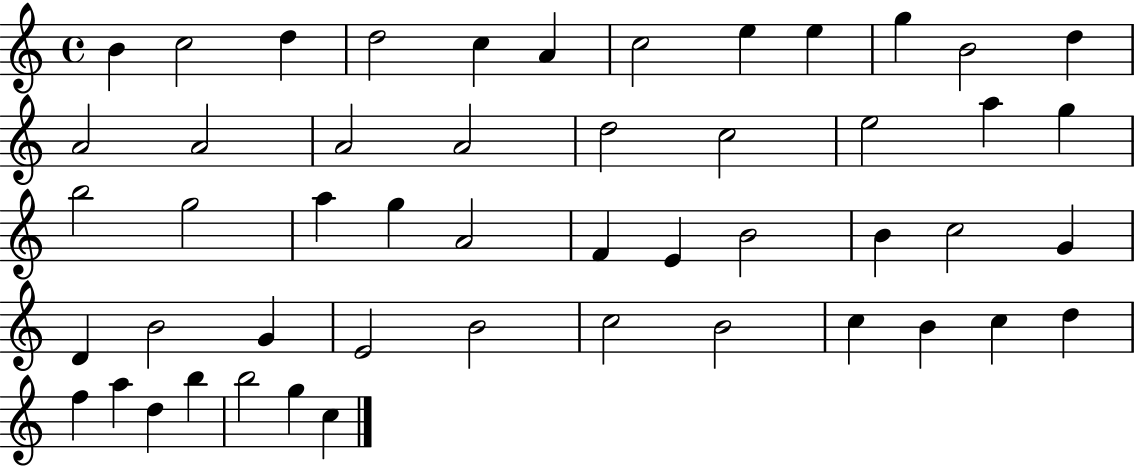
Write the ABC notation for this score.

X:1
T:
M:C
L:1/8
K:C
B2 c4 d2 | d4 c2 A2 | c4 e2 e2 | g2 B4 d2 |
A4 A4 | A4 A4 | d4 c4 | e4 a2 g2 |
b4 g4 | a2 g2 A4 | F2 E2 B4 | B2 c4 G2 |
D2 B4 G2 | E4 B4 | c4 B4 | c2 B2 c2 d2 |
f2 a2 d2 b2 | b4 g2 c2 |]